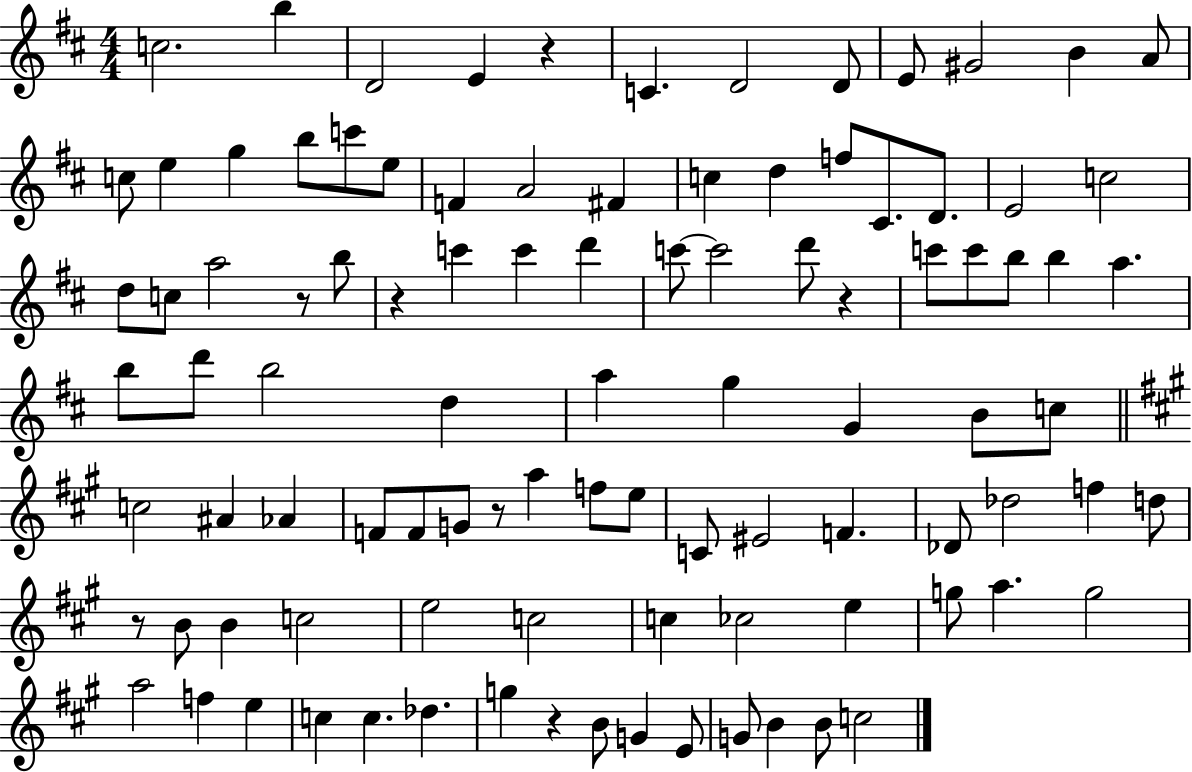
{
  \clef treble
  \numericTimeSignature
  \time 4/4
  \key d \major
  c''2. b''4 | d'2 e'4 r4 | c'4. d'2 d'8 | e'8 gis'2 b'4 a'8 | \break c''8 e''4 g''4 b''8 c'''8 e''8 | f'4 a'2 fis'4 | c''4 d''4 f''8 cis'8. d'8. | e'2 c''2 | \break d''8 c''8 a''2 r8 b''8 | r4 c'''4 c'''4 d'''4 | c'''8~ c'''2 d'''8 r4 | c'''8 c'''8 b''8 b''4 a''4. | \break b''8 d'''8 b''2 d''4 | a''4 g''4 g'4 b'8 c''8 | \bar "||" \break \key a \major c''2 ais'4 aes'4 | f'8 f'8 g'8 r8 a''4 f''8 e''8 | c'8 eis'2 f'4. | des'8 des''2 f''4 d''8 | \break r8 b'8 b'4 c''2 | e''2 c''2 | c''4 ces''2 e''4 | g''8 a''4. g''2 | \break a''2 f''4 e''4 | c''4 c''4. des''4. | g''4 r4 b'8 g'4 e'8 | g'8 b'4 b'8 c''2 | \break \bar "|."
}